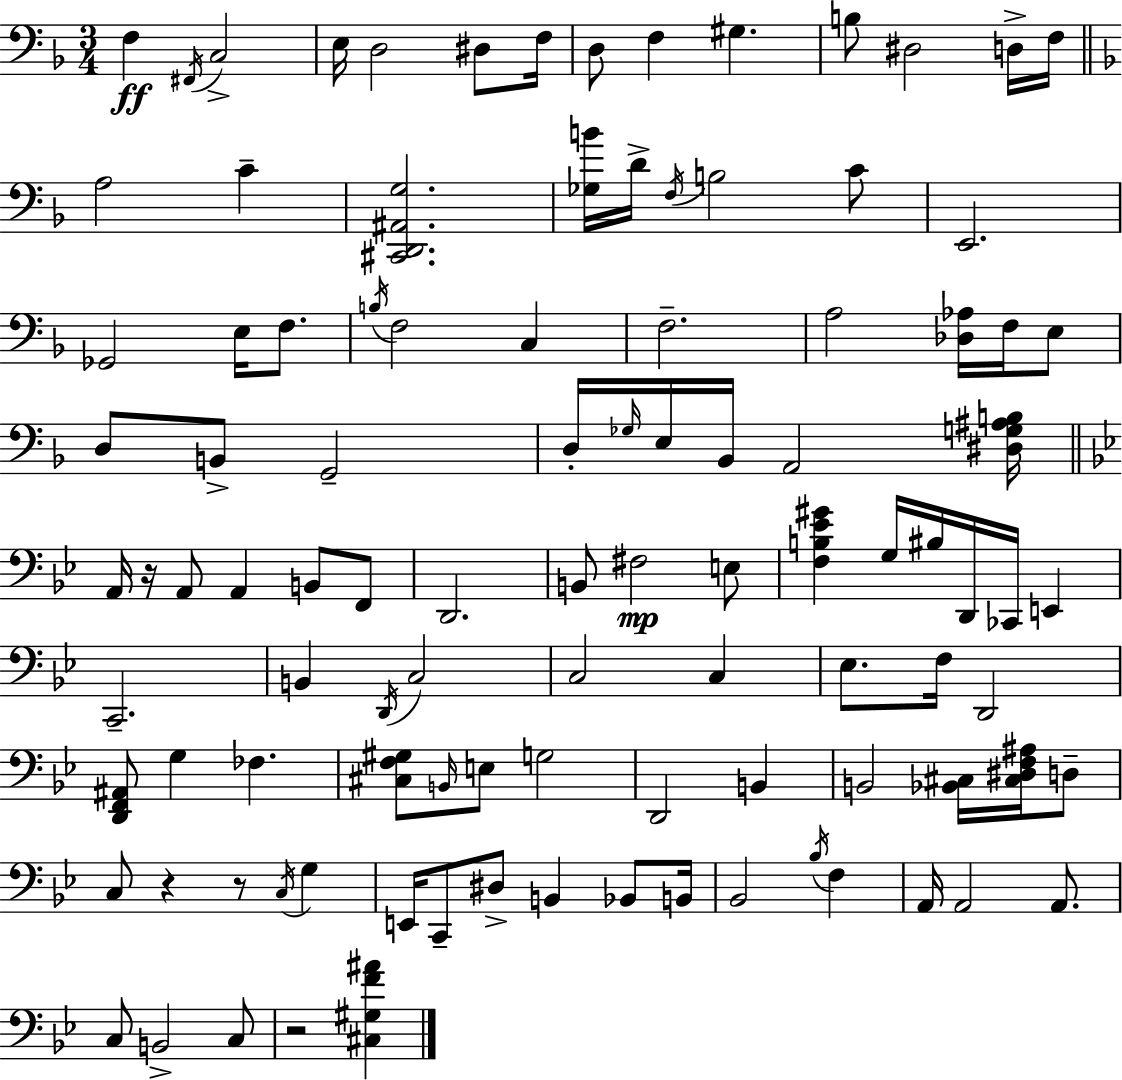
F3/q {F#2/s} C3/h E3/s D3/h D#3/e F3/s D3/e F3/q G#3/q. B3/e D#3/h D3/s F3/s A3/h C4/q [C#2,D2,A#2,G3]/h. [Gb3,B4]/s D4/s {F3/s} B3/h C4/e E2/h. Gb2/h E3/s F3/e. {B3/s} F3/h C3/q F3/h. A3/h [Db3,Ab3]/s F3/s E3/e D3/e B2/e G2/h D3/s {Gb3/s} E3/s Bb2/s A2/h [D#3,G3,A#3,B3]/s A2/s R/s A2/e A2/q B2/e F2/e D2/h. B2/e F#3/h E3/e [F3,B3,Eb4,G#4]/q G3/s B#3/s D2/s Cb2/s E2/q C2/h. B2/q {D2/s} C3/h C3/h C3/q Eb3/e. F3/s D2/h [D2,F2,A#2]/e G3/q Fb3/q. [C#3,F3,G#3]/e {B2/s} E3/e G3/h D2/h B2/q B2/h [Bb2,C#3]/s [C#3,D#3,F3,A#3]/s D3/e C3/e R/q R/e {C3/s} G3/q E2/s C2/e D#3/e B2/q Bb2/e B2/s Bb2/h {Bb3/s} F3/q A2/s A2/h A2/e. C3/e B2/h C3/e R/h [C#3,G#3,F4,A#4]/q